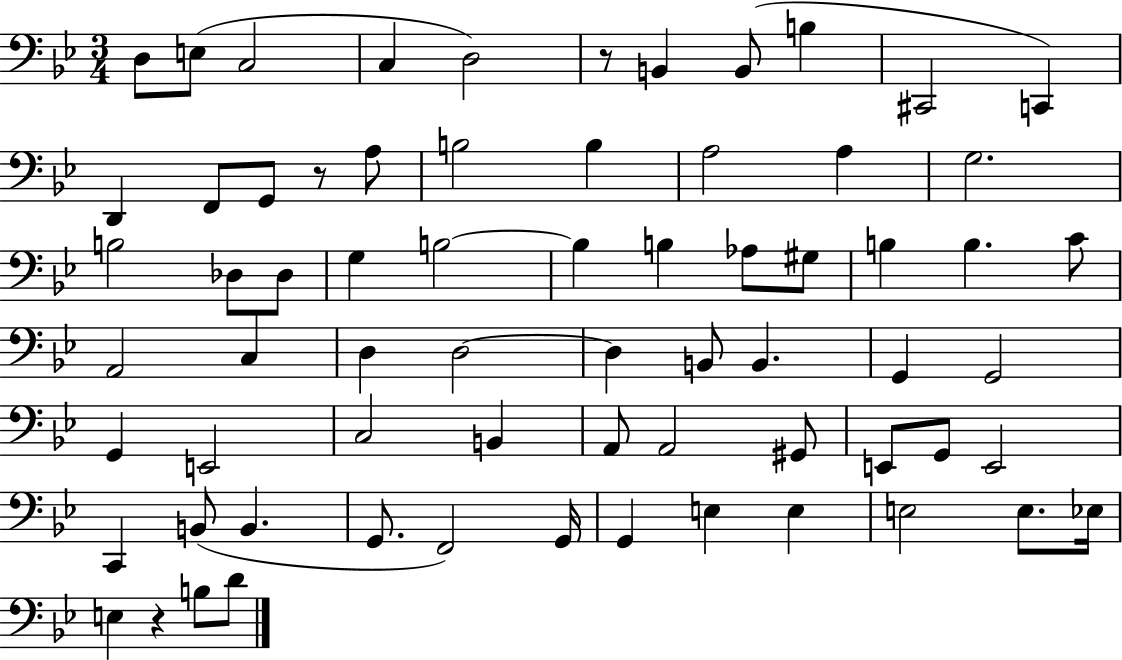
{
  \clef bass
  \numericTimeSignature
  \time 3/4
  \key bes \major
  d8 e8( c2 | c4 d2) | r8 b,4 b,8( b4 | cis,2 c,4) | \break d,4 f,8 g,8 r8 a8 | b2 b4 | a2 a4 | g2. | \break b2 des8 des8 | g4 b2~ | b4 b4 aes8 gis8 | b4 b4. c'8 | \break a,2 c4 | d4 d2~ | d4 b,8 b,4. | g,4 g,2 | \break g,4 e,2 | c2 b,4 | a,8 a,2 gis,8 | e,8 g,8 e,2 | \break c,4 b,8( b,4. | g,8. f,2) g,16 | g,4 e4 e4 | e2 e8. ees16 | \break e4 r4 b8 d'8 | \bar "|."
}